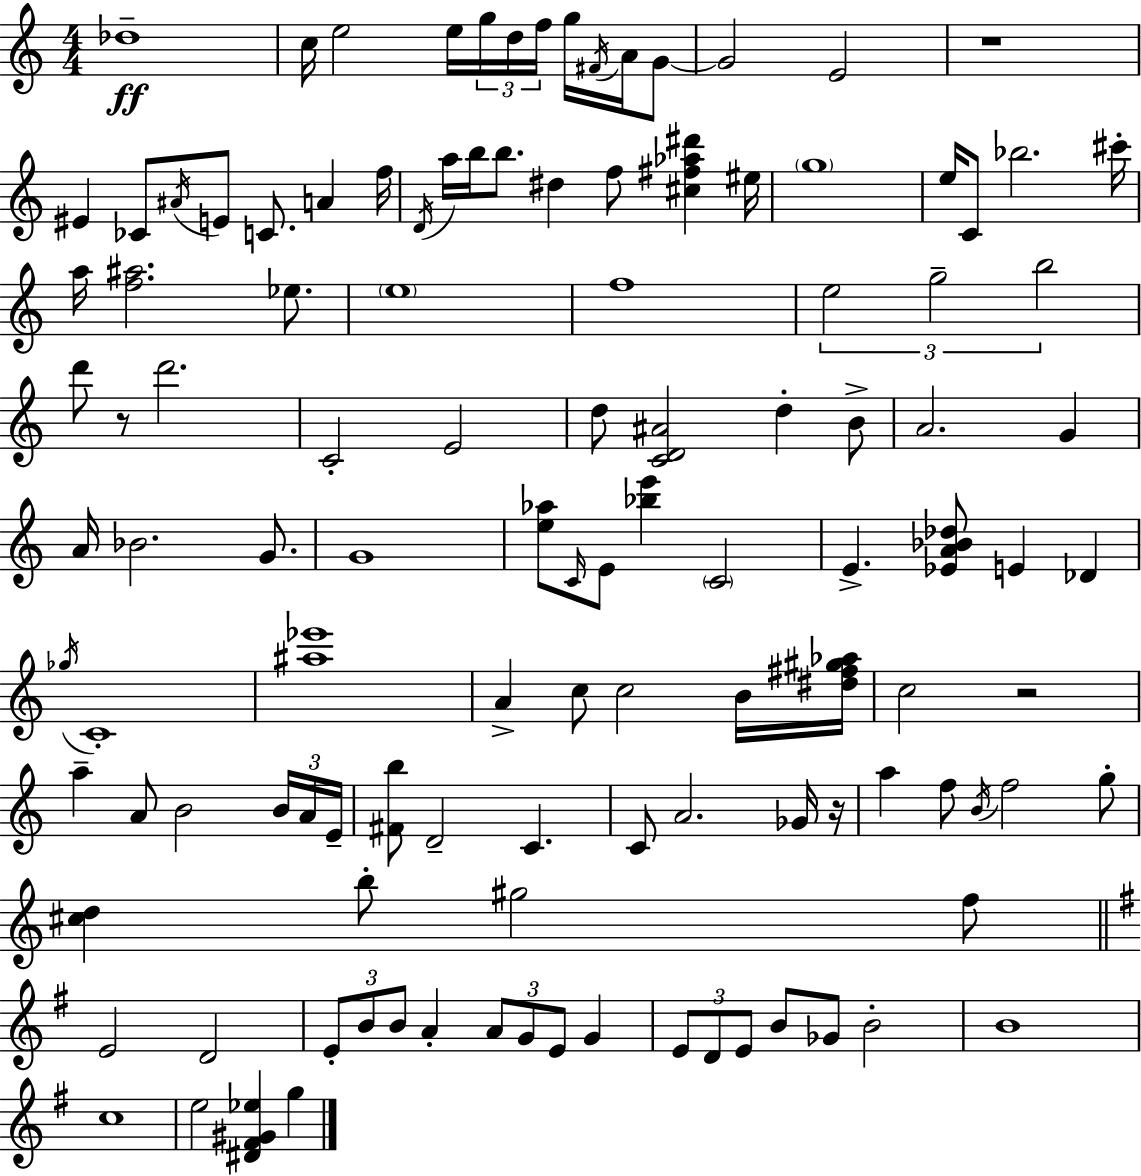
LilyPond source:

{
  \clef treble
  \numericTimeSignature
  \time 4/4
  \key c \major
  des''1--\ff | c''16 e''2 e''16 \tuplet 3/2 { g''16 d''16 f''16 } g''16 \acciaccatura { fis'16 } a'16 g'8~ | g'2 e'2 | r1 | \break eis'4 ces'8 \acciaccatura { ais'16 } e'8 c'8. a'4 f''16 | \acciaccatura { d'16 } a''16 b''16 b''8. dis''4 f''8 <cis'' fis'' aes'' dis'''>4 eis''16 | \parenthesize g''1 | e''16 c'8 bes''2. cis'''16-. | \break a''16 <f'' ais''>2. ees''8. | \parenthesize e''1 | f''1 | \tuplet 3/2 { e''2 g''2-- b''2 } | \break d'''8 r8 d'''2. | c'2-. e'2 | d''8 <c' d' ais'>2 d''4-. b'8-> | a'2. g'4 | \break a'16 bes'2. g'8. | g'1 | <e'' aes''>8 \grace { c'16 } e'8 <bes'' e'''>4 \parenthesize c'2 | e'4.-> <ees' a' bes' des''>8 e'4 des'4 | \break \acciaccatura { ges''16 } c'1-. | <ais'' ees'''>1 | a'4-> c''8 c''2 b'16 <dis'' fis'' gis'' aes''>16 | c''2 r2 | \break a''4-- a'8 b'2 \tuplet 3/2 { b'16 a'16 e'16-- } | <fis' b''>8 d'2-- c'4. | c'8 a'2. ges'16 r16 | a''4 f''8 \acciaccatura { b'16 } f''2 g''8-. | \break <cis'' d''>4 b''8-. gis''2 f''8 | \bar "||" \break \key e \minor e'2 d'2 | \tuplet 3/2 { e'8-. b'8 b'8 } a'4-. \tuplet 3/2 { a'8 g'8 e'8 } g'4 | \tuplet 3/2 { e'8 d'8 e'8 } b'8 ges'8 b'2-. | b'1 | \break c''1 | e''2 <dis' fis' gis' ees''>4 g''4 | \bar "|."
}